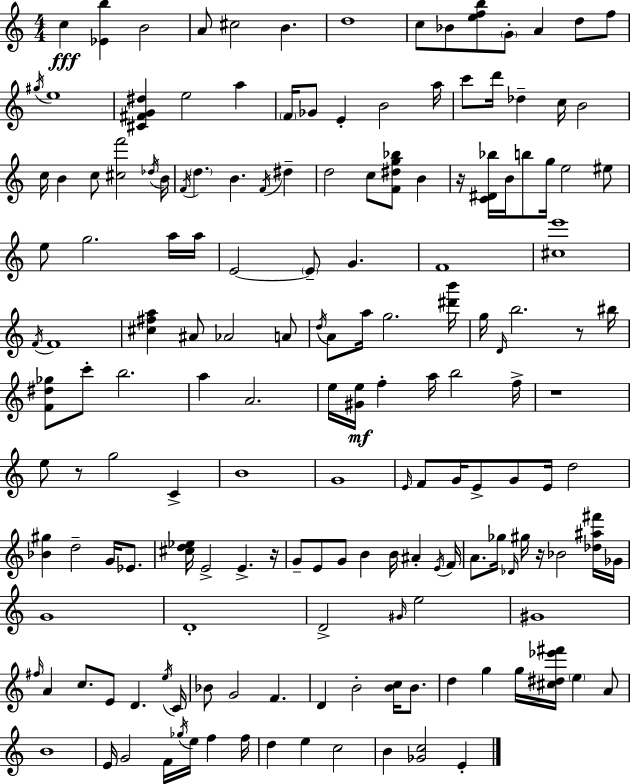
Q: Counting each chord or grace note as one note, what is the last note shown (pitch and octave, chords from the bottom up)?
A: E4